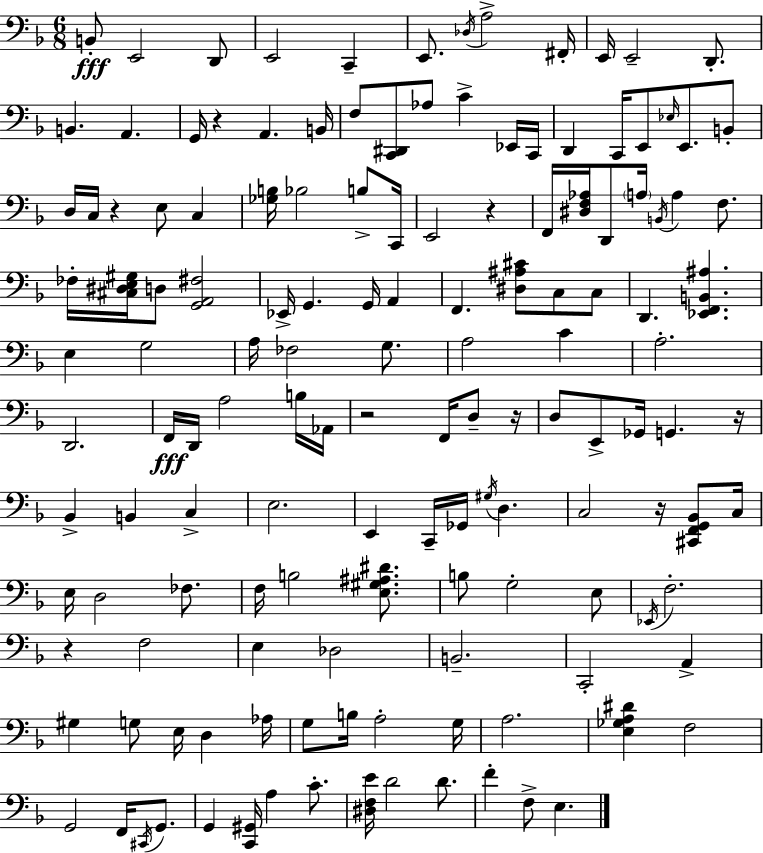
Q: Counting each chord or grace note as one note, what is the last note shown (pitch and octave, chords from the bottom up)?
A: E3